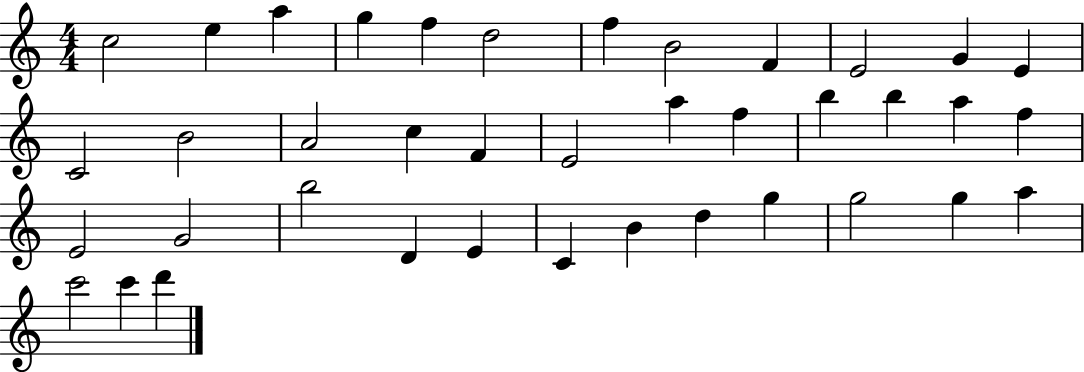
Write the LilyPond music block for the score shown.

{
  \clef treble
  \numericTimeSignature
  \time 4/4
  \key c \major
  c''2 e''4 a''4 | g''4 f''4 d''2 | f''4 b'2 f'4 | e'2 g'4 e'4 | \break c'2 b'2 | a'2 c''4 f'4 | e'2 a''4 f''4 | b''4 b''4 a''4 f''4 | \break e'2 g'2 | b''2 d'4 e'4 | c'4 b'4 d''4 g''4 | g''2 g''4 a''4 | \break c'''2 c'''4 d'''4 | \bar "|."
}